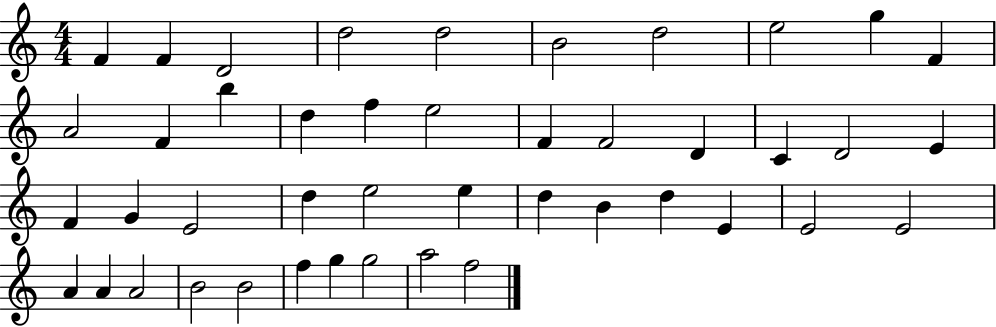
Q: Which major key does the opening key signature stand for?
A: C major